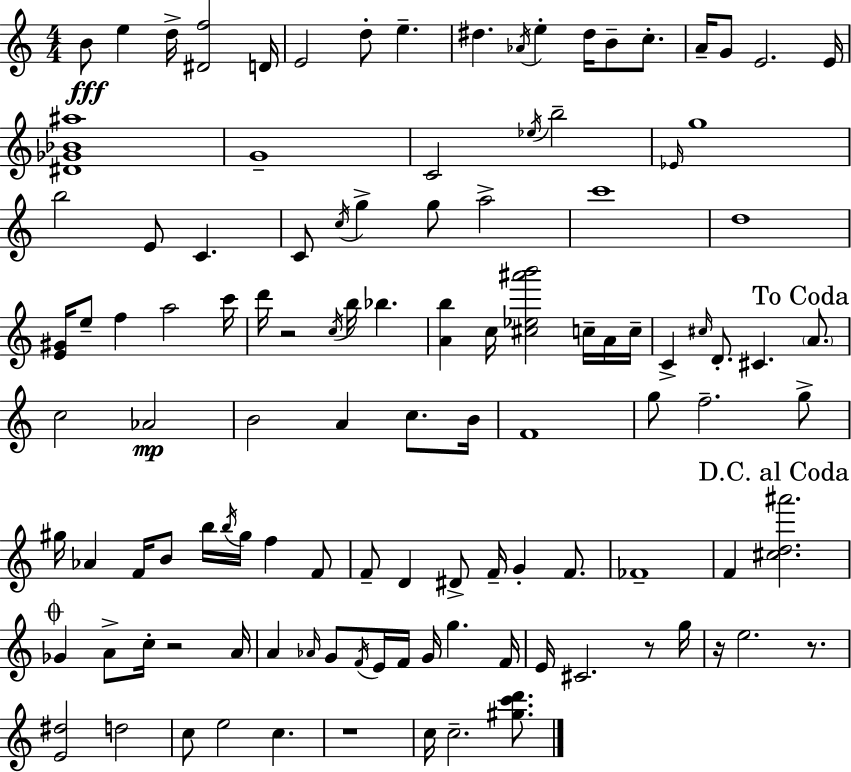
{
  \clef treble
  \numericTimeSignature
  \time 4/4
  \key a \minor
  b'8\fff e''4 d''16-> <dis' f''>2 d'16 | e'2 d''8-. e''4.-- | dis''4. \acciaccatura { aes'16 } e''4-. dis''16 b'8-- c''8.-. | a'16-- g'8 e'2. e'16 | \break <dis' ges' bes' ais''>1 | g'1-- | c'2 \acciaccatura { ees''16 } b''2-- | \grace { ees'16 } g''1 | \break b''2 e'8 c'4. | c'8 \acciaccatura { c''16 } g''4-> g''8 a''2-> | c'''1 | d''1 | \break <e' gis'>16 e''8-- f''4 a''2 c'''16 | d'''16 r2 \acciaccatura { c''16 } b''16 bes''4. | <a' b''>4 c''16 <cis'' ees'' ais''' b'''>2 c''16-- a'16 c''16-- | c'4-> \grace { cis''16 } d'8.-. cis'4. \parenthesize a'8. | \break \once \override Score.RehearsalMark.break-visibility = #begin-of-line-invisible \once \override Score.RehearsalMark.self-alignment-X = #RIGHT \mark "To Coda" c''2 aes'2\mp | b'2 a'4 c''8. b'16 | f'1 | g''8 f''2.-- g''8-> | \break gis''16 aes'4 f'16 b'8 b''16 \acciaccatura { b''16 } gis''16 f''4 f'8 | f'8-- d'4 dis'8-> f'16-- g'4-. f'8. | fes'1-- | f'4 <cis'' d'' ais'''>2. | \break \once \override Score.RehearsalMark.break-visibility = #begin-of-line-invisible \once \override Score.RehearsalMark.self-alignment-X = #RIGHT \mark "D.C. al Coda" <>^\markup { \musicglyph "scripts.coda" } ges'4 a'8-> c''16-. r2 a'16 | a'4 \grace { aes'16 } g'8 \acciaccatura { f'16 } e'16 f'16 g'16 g''4. f'16 | e'16 cis'2. r8 g''16 | r16 e''2. r8. | \break <e' dis''>2 d''2 | c''8 e''2 c''4. | r1 | c''16 c''2.-- <gis'' c''' d'''>8. | \break \bar "|."
}